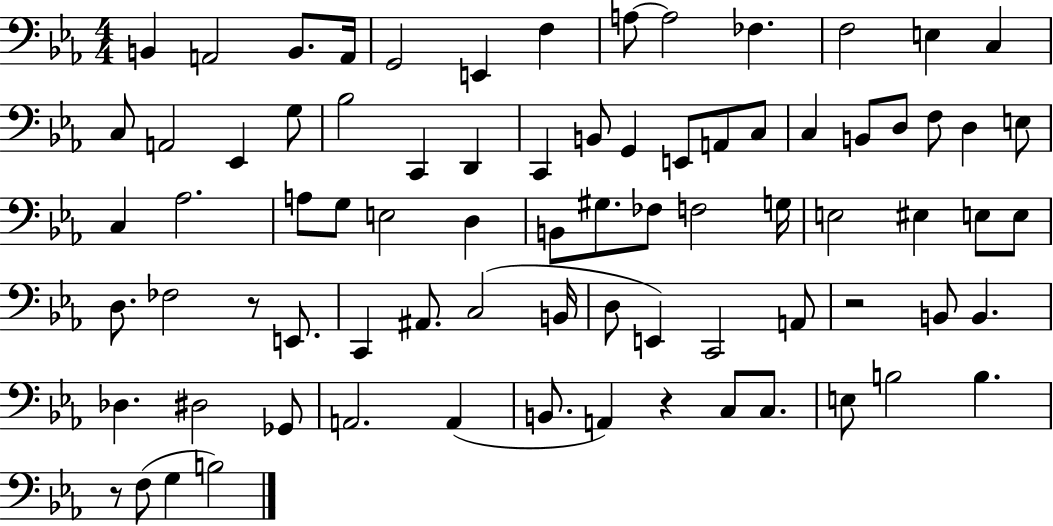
X:1
T:
M:4/4
L:1/8
K:Eb clef=bass
=B,,2 =A,,4 =B,,3/2 =A,,/2 | G,,4 =E,,2 F,2 | =A,- =A,4 _F,3 | F,4 =E,2 C,2 |
C, =A,,4 E,,2 G, | B,4 C,,2 D,,2 | C,,2 =B,, G,,2 =E,, =A,, C, | C,2 =B,, D, F, D,2 =E, |
C,2 A,6 | =A, G, =E,4 D,2 | =B,, ^G,3/2 _F, =F,4 =G,/2 | =E,4 ^E,2 =E, =E, |
D,3/2 _F,4 z =E,,3/2 | C,,2 ^A,,3/2 (C,4 =B,,/2 | D, =E,,2) C,,4 =A,, | z4 =B,, =B,,3 |
_D,3 ^D,4 _G,, | =A,,6 (=A,,2 | =B,,3/2 =A,,2) z2 C, C,3/2 | =E, =B,4 =B,3 |
z (F, G,2 =B,4) |]